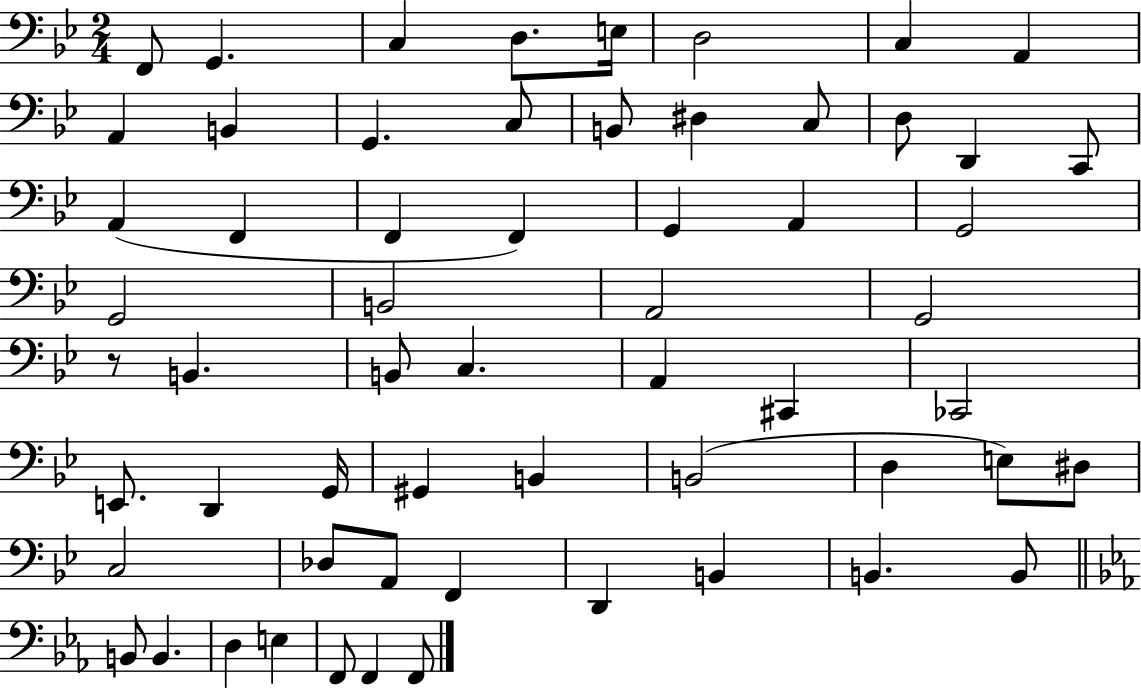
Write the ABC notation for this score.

X:1
T:
M:2/4
L:1/8
K:Bb clef=bass
F,, G,,3 | C,2 D,3/2 =E,/2 | D,4 | C,2 A,,2 |
A,,2 =B,,2 | G,,3 C, | =B,, ^D,2 C, | D, D,,2 C,, |
(A,,2 F,,2 | F,,2 F,,2) | G,,2 A,,2 | G,,4 |
G,,4 | =B,,4 | A,,4 | G,,4 |
z =B,,3 | =B,, C,3 | A,,2 ^C,,2 | _C,,4 |
=E,,3/2 D,,2 G,,/2 | ^G,,2 =B,,2 | (=B,,4 | D,2 =E,) ^D, |
C,4 | _D, A,, F,,2 | D,,2 =B,,2 | =B,,3 =B,, ||
K:Eb clef=bass
=B,, =B,,3 | D,2 =E,2 | F,, F,,2 F,, |]